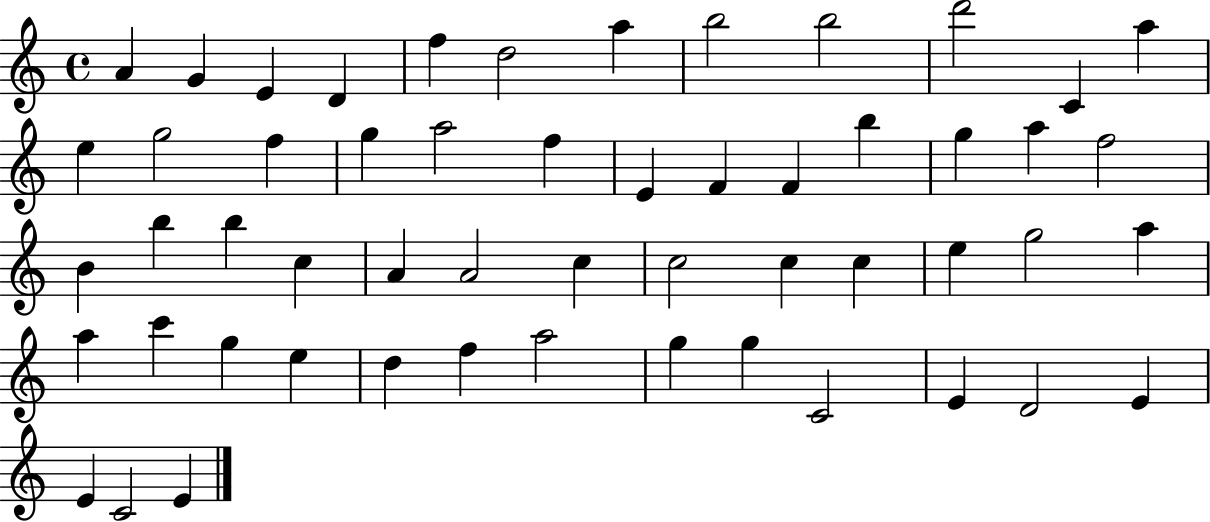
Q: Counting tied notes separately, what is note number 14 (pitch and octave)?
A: G5